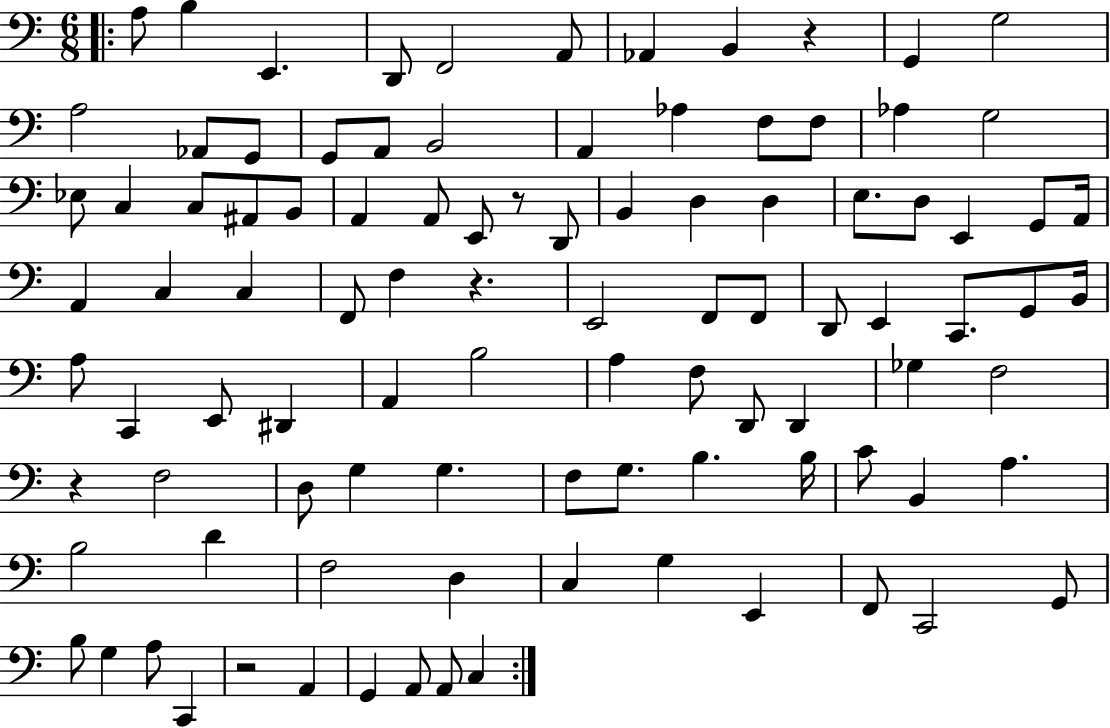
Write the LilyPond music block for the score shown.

{
  \clef bass
  \numericTimeSignature
  \time 6/8
  \key c \major
  \repeat volta 2 { \bar ".|:" a8 b4 e,4. | d,8 f,2 a,8 | aes,4 b,4 r4 | g,4 g2 | \break a2 aes,8 g,8 | g,8 a,8 b,2 | a,4 aes4 f8 f8 | aes4 g2 | \break ees8 c4 c8 ais,8 b,8 | a,4 a,8 e,8 r8 d,8 | b,4 d4 d4 | e8. d8 e,4 g,8 a,16 | \break a,4 c4 c4 | f,8 f4 r4. | e,2 f,8 f,8 | d,8 e,4 c,8. g,8 b,16 | \break a8 c,4 e,8 dis,4 | a,4 b2 | a4 f8 d,8 d,4 | ges4 f2 | \break r4 f2 | d8 g4 g4. | f8 g8. b4. b16 | c'8 b,4 a4. | \break b2 d'4 | f2 d4 | c4 g4 e,4 | f,8 c,2 g,8 | \break b8 g4 a8 c,4 | r2 a,4 | g,4 a,8 a,8 c4 | }
}